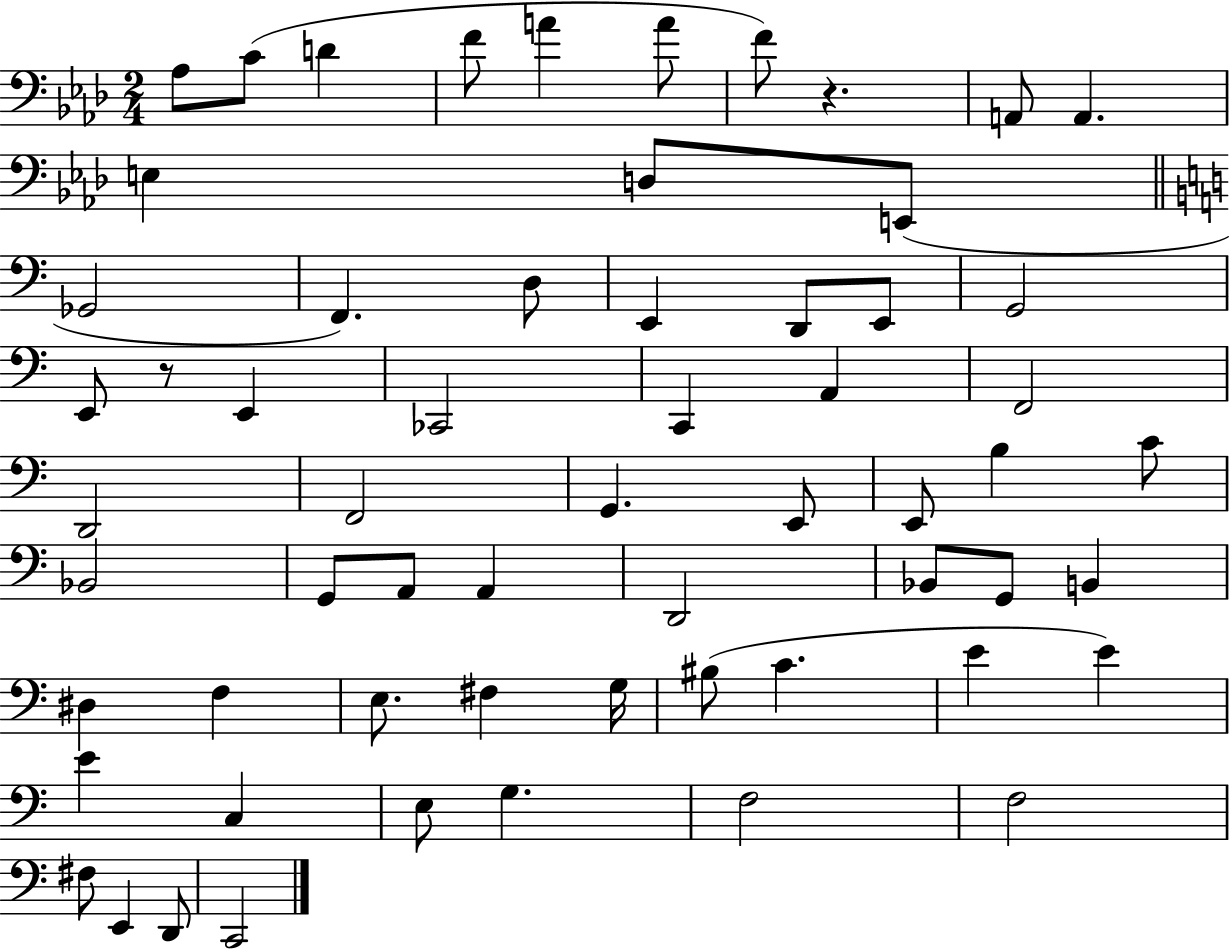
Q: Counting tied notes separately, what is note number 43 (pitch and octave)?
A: E3